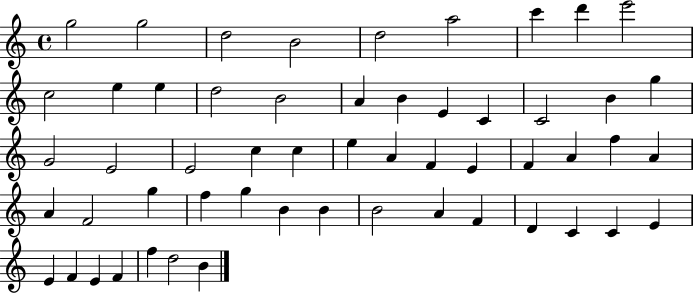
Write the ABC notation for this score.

X:1
T:
M:C
L:1/8
K:C
g4 g4 | d4 B4 | d4 a4 | c'2 d'2 e'4 |
c4 e2 e2 | d4 B4 | A2 B2 E2 C2 | C4 B2 g2 |
G4 E4 | E4 c2 c2 | e2 A2 F2 E2 | F2 A2 f2 A2 |
A2 F4 g2 | f2 g2 B2 B2 | B4 A2 F2 | D2 C2 C2 E2 |
E2 F2 E2 F2 | f2 d4 B2 |]